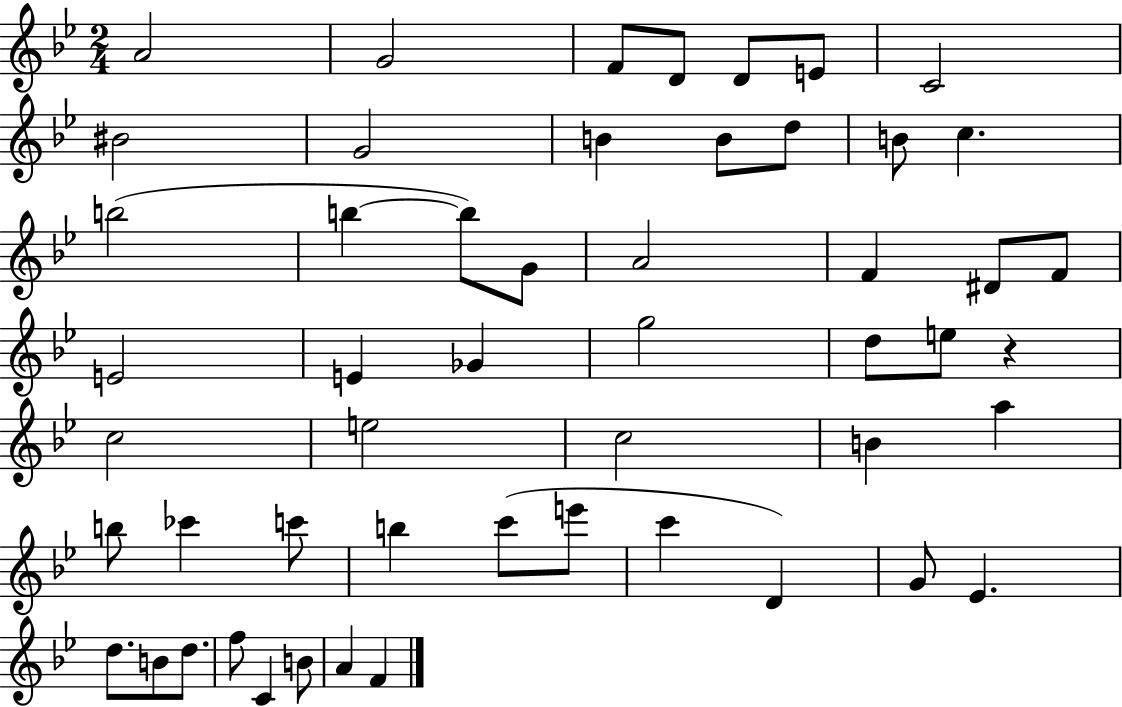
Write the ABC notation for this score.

X:1
T:
M:2/4
L:1/8
K:Bb
A4 | G4 | F D D =E | C4 |
^B4 | G4 | =B2 =B d | =B c3 |
(=b4 | =b2- =b) G | A4 | F2 ^D F |
=E4 | =E2 _G2 | g4 | d =e z2 |
c4 | =e4 | c4 | =B2 a2 |
=b _c'2 =c' | =b2 (c' =e' | c'2 D2) | G E3 |
d3/2 =B d3/2 | f C2 =B | A2 F2 |]